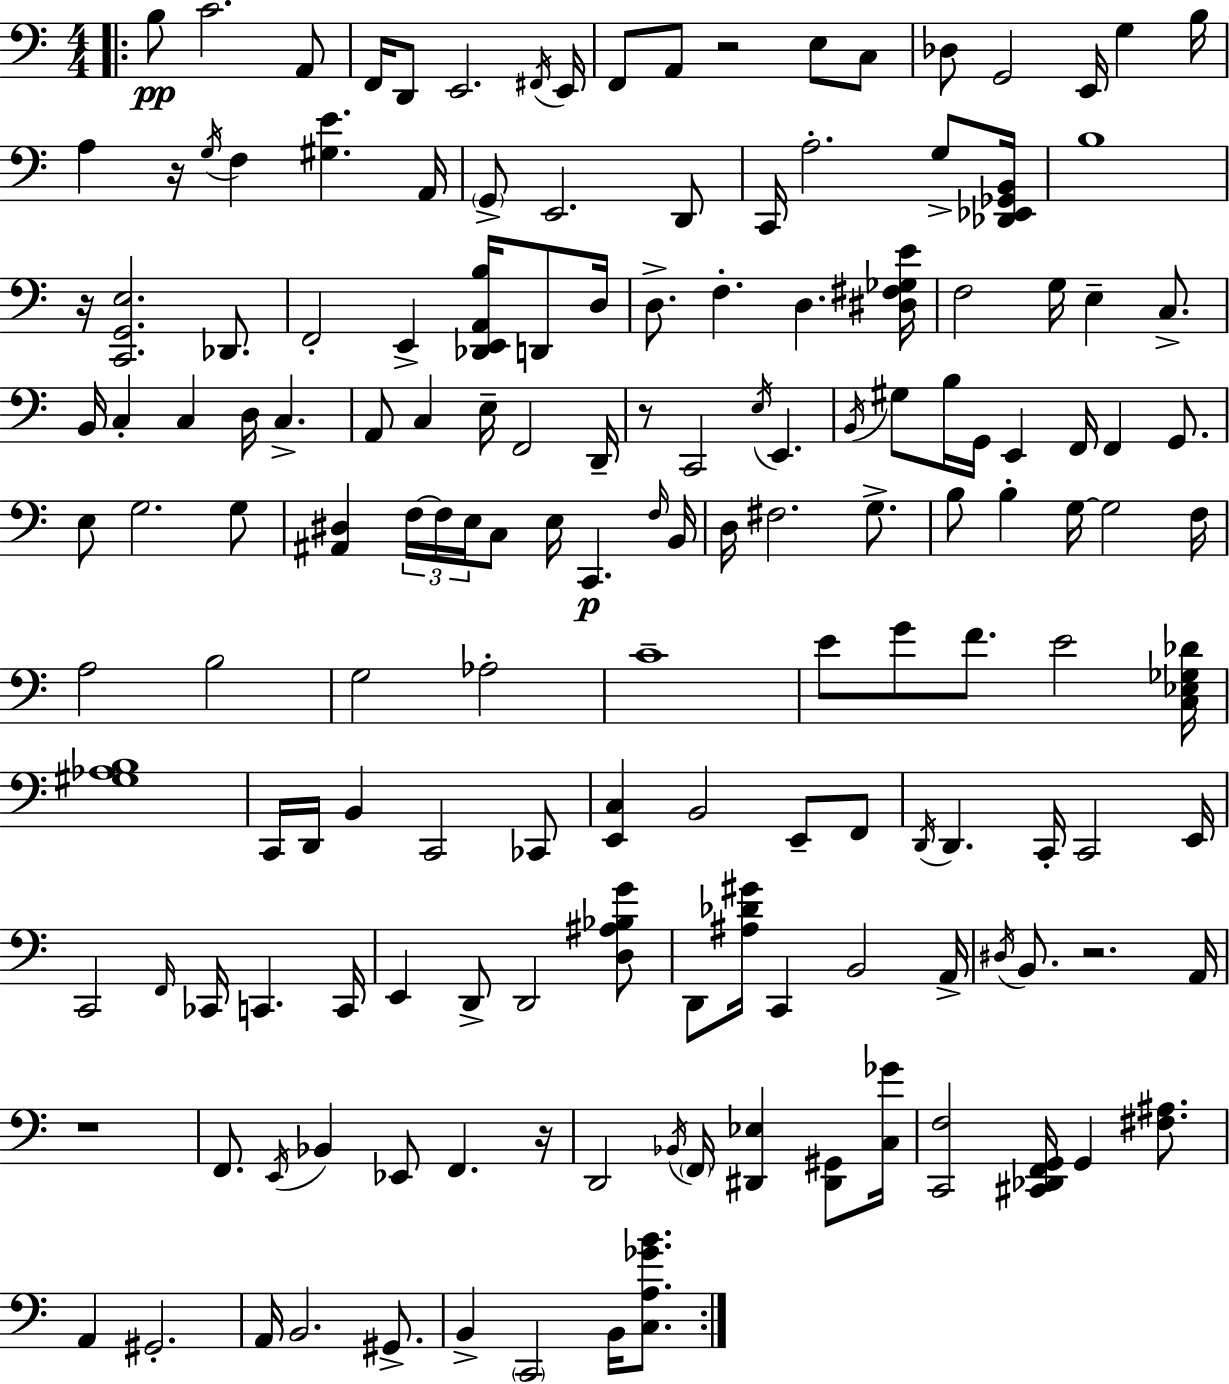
{
  \clef bass
  \numericTimeSignature
  \time 4/4
  \key c \major
  \repeat volta 2 { \bar ".|:" b8\pp c'2. a,8 | f,16 d,8 e,2. \acciaccatura { fis,16 } e,16 | f,8 a,8 r2 e8 c8 | des8 g,2 e,16 g4 b16 | \break a4 r16 \acciaccatura { g16 } f4 <gis e'>4. a,16 | \parenthesize g,8-> e,2. d,8 | c,16 a2.-. g8-> <des, ees, ges, b,>16 | b1 | \break r16 <c, g, e>2. des,8. | f,2-. e,4-> <des, e, a, b>16 d,8 d16 | d8.-> f4.-. d4. <dis fis ges e'>16 | f2 g16 e4-- c8.-> | \break b,16 c4-. c4 d16 c4.-> | a,8 c4 e16-- f,2 d,16-- | r8 c,2 \acciaccatura { e16 } e,4. | \acciaccatura { b,16 } gis8 b16 g,16 e,4 f,16 f,4 g,8. | \break e8 g2. g8 | <ais, dis>4 \tuplet 3/2 { f16~ f16 e16 } c8 e16 c,4.\p \grace { f16 } b,16 | d16 fis2. g8.-> | b8 b4-. g16~ g2 f16 | \break a2 b2 | g2 aes2-. | c'1-- | e'8 g'8 f'8. e'2 <c ees ges des'>16 | \break <gis aes b>1 | c,16 d,16 b,4 c,2 ces,8 | <e, c>4 b,2 e,8-- f,8 | \acciaccatura { d,16 } d,4. c,16-. c,2 e,16 | \break c,2 \grace { f,16 } ces,16 c,4. c,16 | e,4 d,8-> d,2 <d ais bes g'>8 | d,8 <ais des' gis'>16 c,4 b,2 a,16-> | \acciaccatura { dis16 } b,8. r2. a,16 | \break r1 | f,8. \acciaccatura { e,16 } bes,4 ees,8 f,4. r16 | d,2 \acciaccatura { bes,16 } \parenthesize f,16 <dis, ees>4 <dis, gis,>8 <c ges'>16 | <c, f>2 <cis, des, f, g,>16 g,4 <fis ais>8. | \break a,4 gis,2.-. | a,16 b,2. gis,8.-> | b,4-> \parenthesize c,2 b,16 <c a ges' b'>8. | }
}